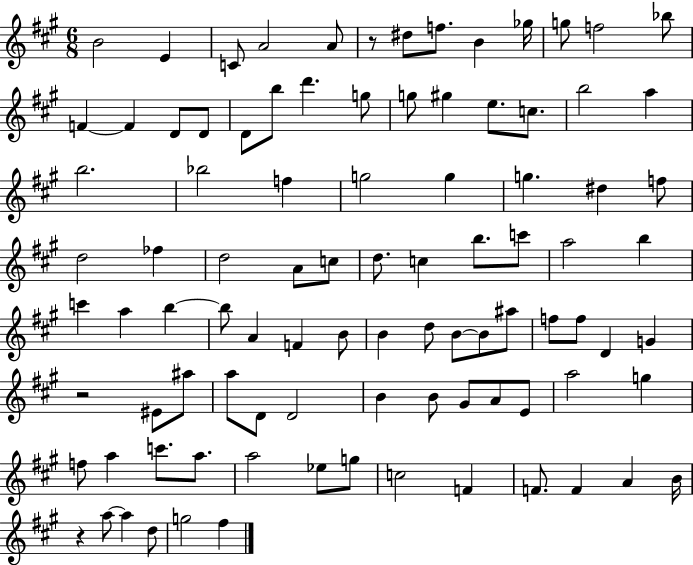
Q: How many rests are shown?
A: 3